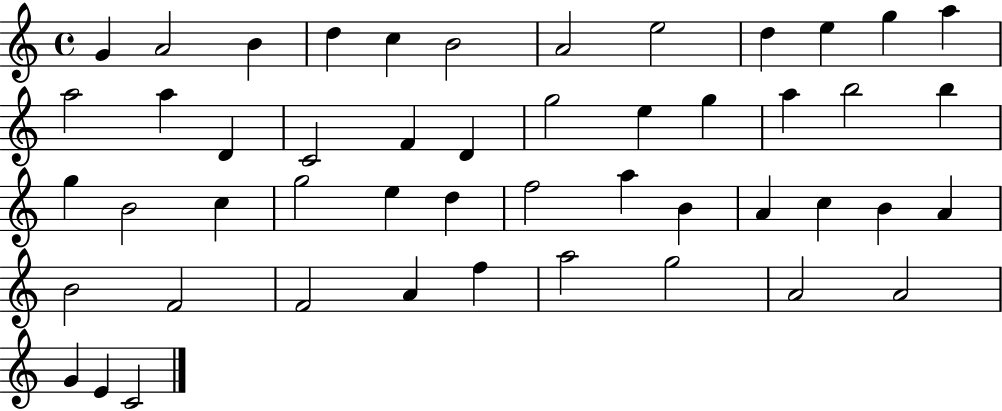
G4/q A4/h B4/q D5/q C5/q B4/h A4/h E5/h D5/q E5/q G5/q A5/q A5/h A5/q D4/q C4/h F4/q D4/q G5/h E5/q G5/q A5/q B5/h B5/q G5/q B4/h C5/q G5/h E5/q D5/q F5/h A5/q B4/q A4/q C5/q B4/q A4/q B4/h F4/h F4/h A4/q F5/q A5/h G5/h A4/h A4/h G4/q E4/q C4/h